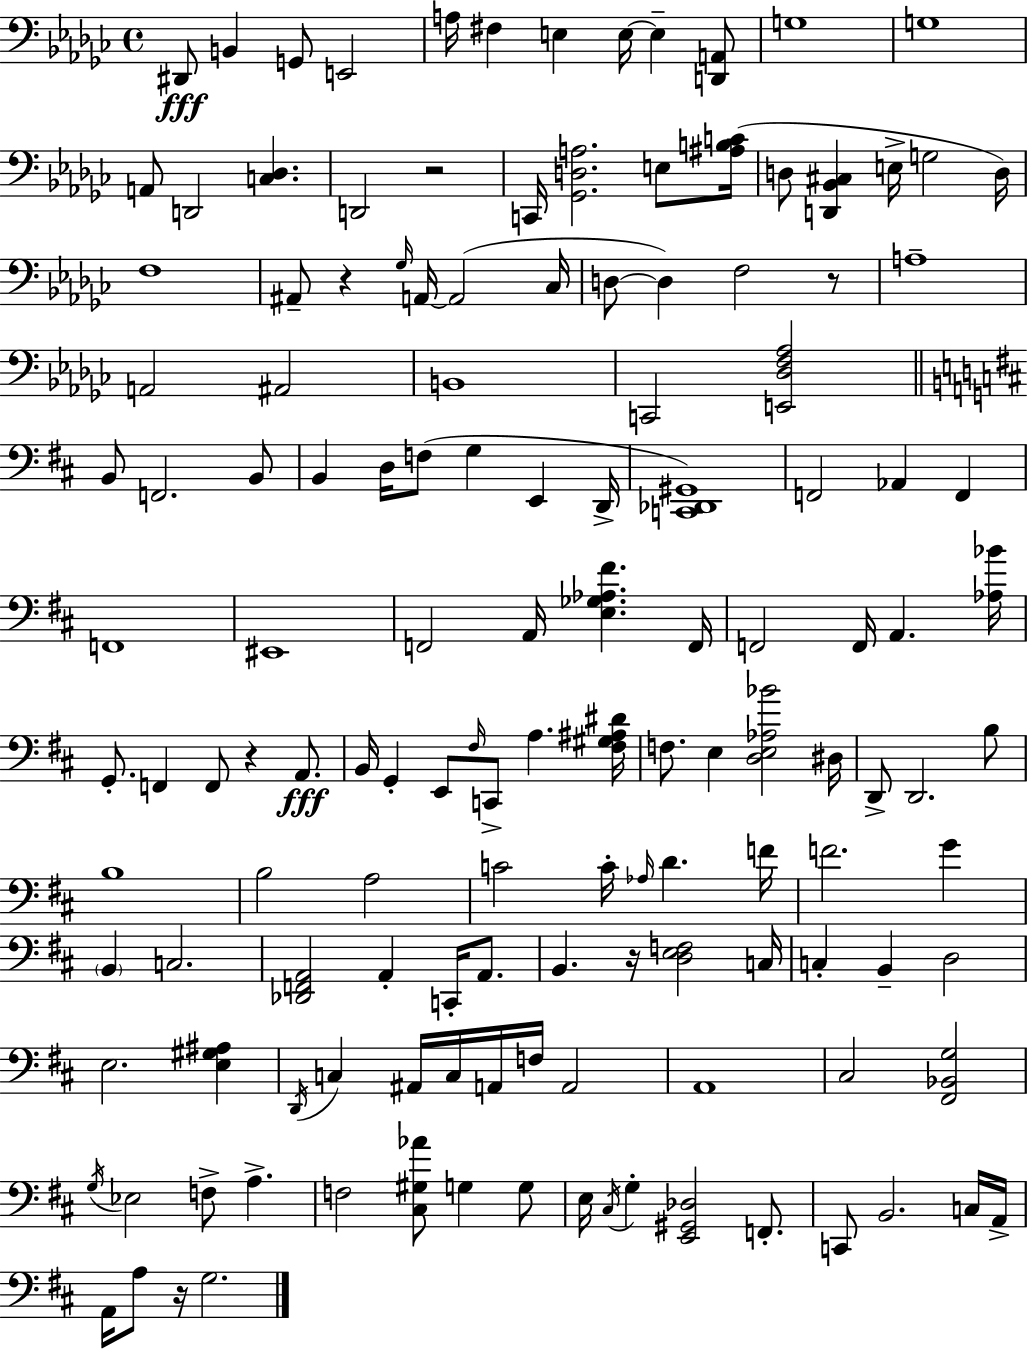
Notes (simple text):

D#2/e B2/q G2/e E2/h A3/s F#3/q E3/q E3/s E3/q [D2,A2]/e G3/w G3/w A2/e D2/h [C3,Db3]/q. D2/h R/h C2/s [Gb2,D3,A3]/h. E3/e [A#3,B3,C4]/s D3/e [D2,Bb2,C#3]/q E3/s G3/h D3/s F3/w A#2/e R/q {Gb3/s} A2/s A2/h Cb3/s D3/e D3/q F3/h R/e A3/w A2/h A#2/h B2/w C2/h [E2,Db3,F3,Ab3]/h B2/e F2/h. B2/e B2/q D3/s F3/e G3/q E2/q D2/s [C2,Db2,G#2]/w F2/h Ab2/q F2/q F2/w E#2/w F2/h A2/s [E3,Gb3,Ab3,F#4]/q. F2/s F2/h F2/s A2/q. [Ab3,Bb4]/s G2/e. F2/q F2/e R/q A2/e. B2/s G2/q E2/e {F#3/s} C2/e A3/q. [F#3,G#3,A#3,D#4]/s F3/e. E3/q [D3,E3,Ab3,Bb4]/h D#3/s D2/e D2/h. B3/e B3/w B3/h A3/h C4/h C4/s {Ab3/s} D4/q. F4/s F4/h. G4/q B2/q C3/h. [Db2,F2,A2]/h A2/q C2/s A2/e. B2/q. R/s [D3,E3,F3]/h C3/s C3/q B2/q D3/h E3/h. [E3,G#3,A#3]/q {D2/s} C3/q A#2/s C3/s A2/s F3/s A2/h A2/w C#3/h [F#2,Bb2,G3]/h {G3/s} Eb3/h F3/e A3/q. F3/h [C#3,G#3,Ab4]/e G3/q G3/e E3/s {C#3/s} G3/q [E2,G#2,Db3]/h F2/e. C2/e B2/h. C3/s A2/s A2/s A3/e R/s G3/h.